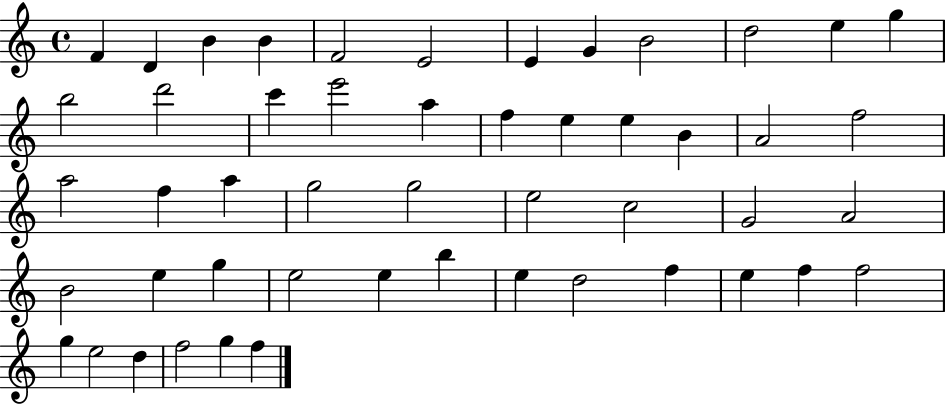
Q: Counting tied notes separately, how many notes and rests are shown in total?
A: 50